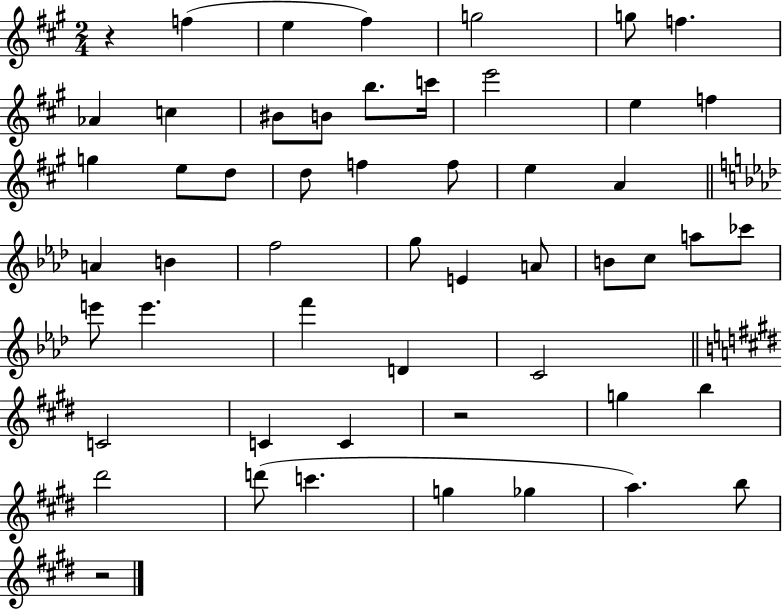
R/q F5/q E5/q F#5/q G5/h G5/e F5/q. Ab4/q C5/q B#4/e B4/e B5/e. C6/s E6/h E5/q F5/q G5/q E5/e D5/e D5/e F5/q F5/e E5/q A4/q A4/q B4/q F5/h G5/e E4/q A4/e B4/e C5/e A5/e Cb6/e E6/e E6/q. F6/q D4/q C4/h C4/h C4/q C4/q R/h G5/q B5/q D#6/h D6/e C6/q. G5/q Gb5/q A5/q. B5/e R/h